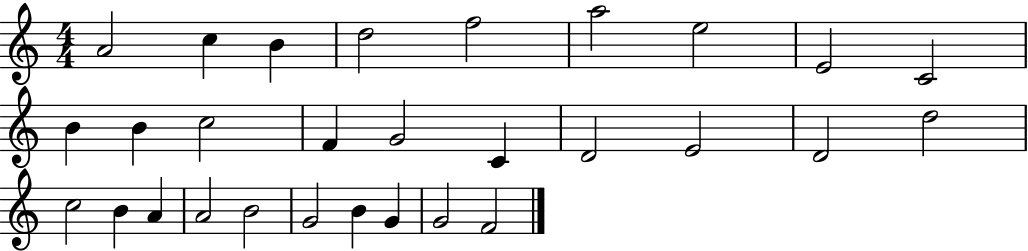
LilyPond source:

{
  \clef treble
  \numericTimeSignature
  \time 4/4
  \key c \major
  a'2 c''4 b'4 | d''2 f''2 | a''2 e''2 | e'2 c'2 | \break b'4 b'4 c''2 | f'4 g'2 c'4 | d'2 e'2 | d'2 d''2 | \break c''2 b'4 a'4 | a'2 b'2 | g'2 b'4 g'4 | g'2 f'2 | \break \bar "|."
}